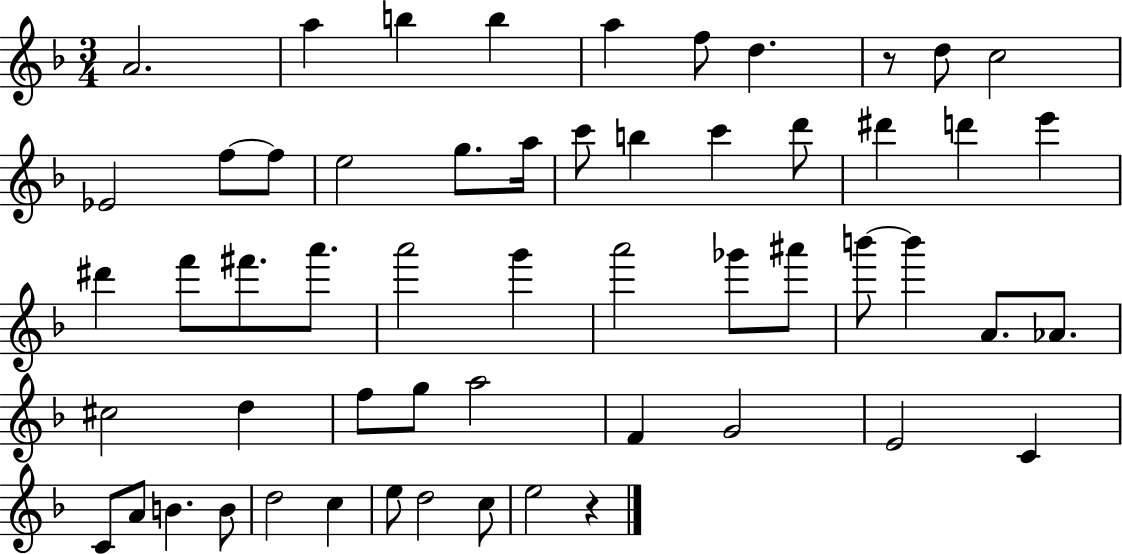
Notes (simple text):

A4/h. A5/q B5/q B5/q A5/q F5/e D5/q. R/e D5/e C5/h Eb4/h F5/e F5/e E5/h G5/e. A5/s C6/e B5/q C6/q D6/e D#6/q D6/q E6/q D#6/q F6/e F#6/e. A6/e. A6/h G6/q A6/h Gb6/e A#6/e B6/e B6/q A4/e. Ab4/e. C#5/h D5/q F5/e G5/e A5/h F4/q G4/h E4/h C4/q C4/e A4/e B4/q. B4/e D5/h C5/q E5/e D5/h C5/e E5/h R/q